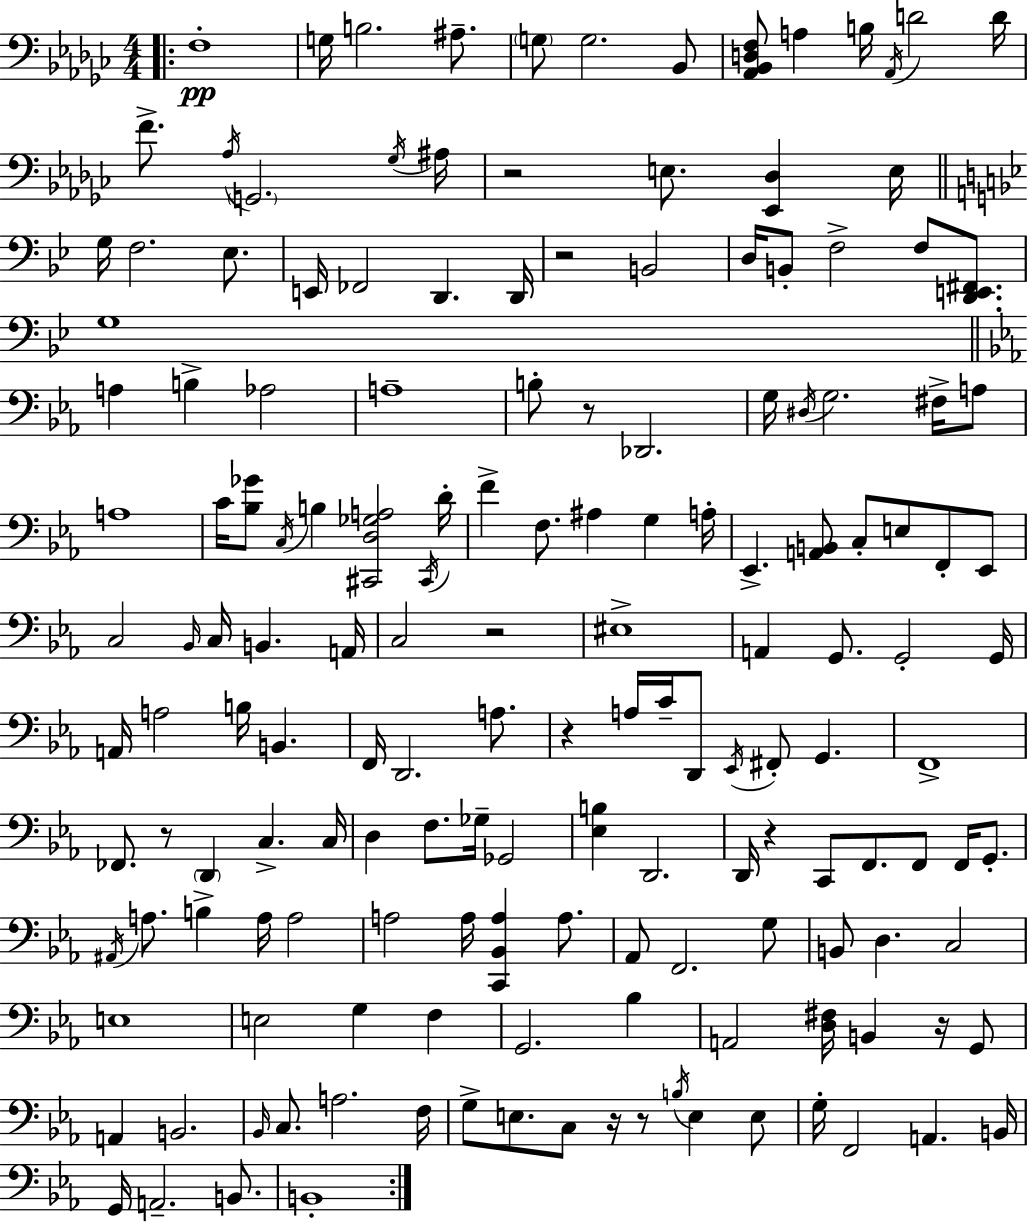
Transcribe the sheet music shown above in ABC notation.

X:1
T:
M:4/4
L:1/8
K:Ebm clef=bass
|: !pp!.F,8 | =G,/2 =B,6 !tenuto!^A,3/2 | =G, =G,6 B,, | [A,,B,,=D,F,] =A,2 =B,/2 {/_A,,/2} =D4 =D/2 |
!accent!F3/2 {/A,/2} =G,,6 {/_G,/2} ^A,/2 | z4 =E,3/2 [_E,,D,]2 =E,/2 ||
K:Bb clef=bass
G,/2 F,6 E,3/2 | =E,,/2 _F,,4 D,,3 D,,/2 | z4 =B,,4 | D,/2 .=B,, !accent!F,4 F, [D,,=E,,^F,,]3/2 |
G,8 ||
K:Eb clef=bass
=A,2 !accent!=B,2 _A,4 | !tenuto!=A,8 | .=B, z _D,,6 | G,/2 {/^D,/2} G,6 !accent!^F,/2 =A, |
=A,8 | C/2 [B,_G] {/C,/2} =B,2 [^C,,D,_G,=A,]4 {/^C,,/2} .D/2 | !accent!F2 F,3/2 ^A,2 G,2 .=A,/2 | !accent!E,,3 [=A,,=B,,] .C, =E, .F,, _E,, |
C,4 {B,,/2} C,/2 =B,,3 =A,,/2 | C,4 z4 | !accent!^E,8 | =A,,2 G,,3/2 .G,,4 G,,/2 |
=A,,/2 =A,4 =B,/2 =B,,3 | F,,/2 D,,6 =A,3/2 | z2 =A,/2 !tenuto!C/2 D,, {/E,,/2} .^F,, G,,3 | !accent!F,,8 |
_F,,3/2 z D,,2 !accent!C,3 C,/2 | D,2 F,3/2 !tenuto!_G,/2 _G,,4 | [E,=B,]2 D,,6 | D,,/2 z2 C,, F,,3/2 F,, F,,/2 .G,,3/2 |
{/^A,,/2} =A,3/2 !accent!=B,2 =A,/2 =A,4 | =A,4 =A,/2 [C,,B,,=A,]2 =A,3/2 | A,, F,,6 G, | =B,, D,3 C,4 |
=E,8 | =E,4 G,2 F,2 | G,,6 B,2 | =A,,4 [D,^F,]/2 =B,,2 z/2 G,, |
=A,,2 =B,,6 | {B,,/2} C,3/2 =A,6 F,/2 | !accent!G, =E,3/2 C, z/2 z {/=B,/2} =E,2 =E, | .G,/2 F,,4 =A,,3 =B,,/2 |
G,,/2 !tenuto!=A,,6 =B,,3/2 | .=B,,8 :|